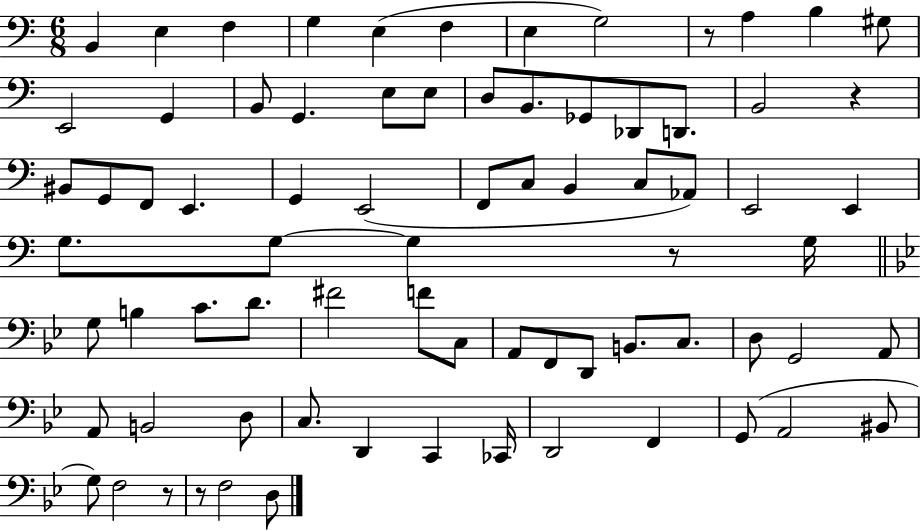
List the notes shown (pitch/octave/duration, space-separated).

B2/q E3/q F3/q G3/q E3/q F3/q E3/q G3/h R/e A3/q B3/q G#3/e E2/h G2/q B2/e G2/q. E3/e E3/e D3/e B2/e. Gb2/e Db2/e D2/e. B2/h R/q B#2/e G2/e F2/e E2/q. G2/q E2/h F2/e C3/e B2/q C3/e Ab2/e E2/h E2/q G3/e. G3/e G3/q R/e G3/s G3/e B3/q C4/e. D4/e. F#4/h F4/e C3/e A2/e F2/e D2/e B2/e. C3/e. D3/e G2/h A2/e A2/e B2/h D3/e C3/e. D2/q C2/q Cb2/s D2/h F2/q G2/e A2/h B#2/e G3/e F3/h R/e R/e F3/h D3/e